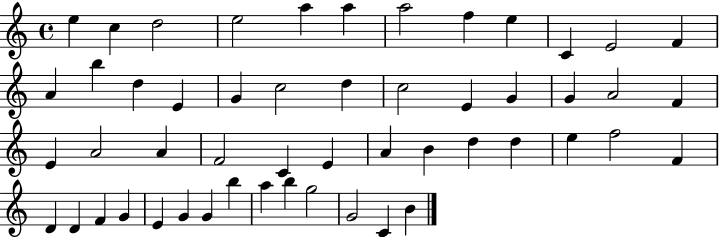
E5/q C5/q D5/h E5/h A5/q A5/q A5/h F5/q E5/q C4/q E4/h F4/q A4/q B5/q D5/q E4/q G4/q C5/h D5/q C5/h E4/q G4/q G4/q A4/h F4/q E4/q A4/h A4/q F4/h C4/q E4/q A4/q B4/q D5/q D5/q E5/q F5/h F4/q D4/q D4/q F4/q G4/q E4/q G4/q G4/q B5/q A5/q B5/q G5/h G4/h C4/q B4/q